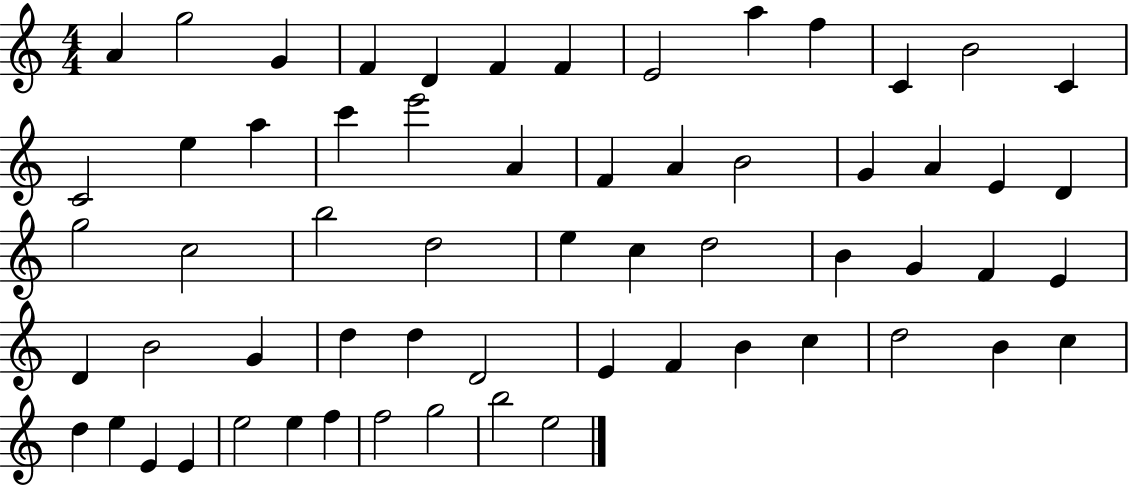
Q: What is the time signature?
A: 4/4